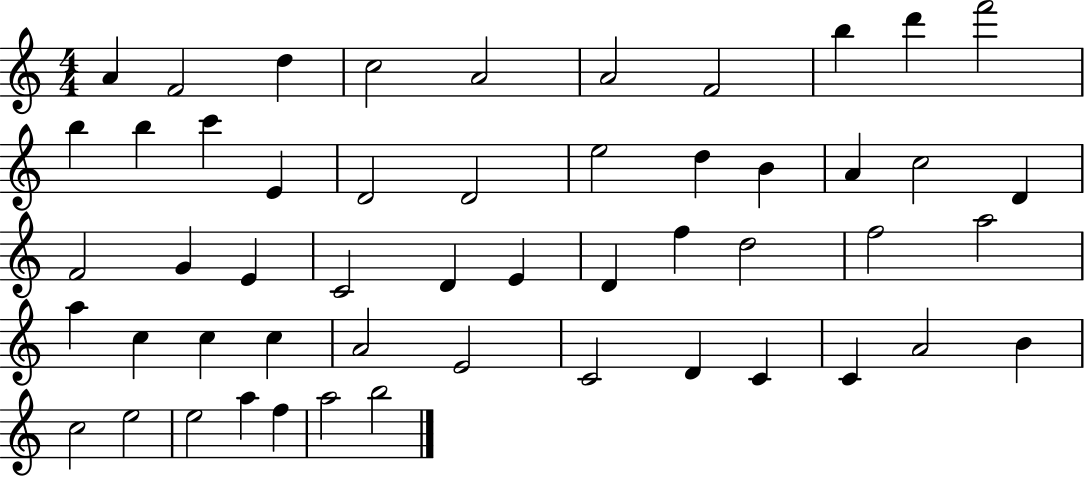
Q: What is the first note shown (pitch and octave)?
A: A4